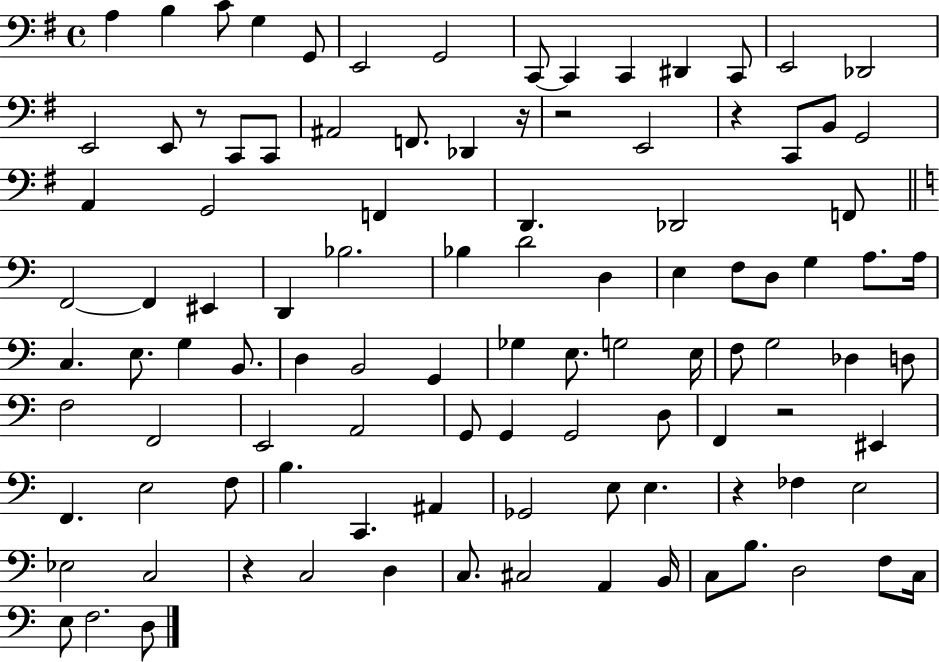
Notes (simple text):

A3/q B3/q C4/e G3/q G2/e E2/h G2/h C2/e C2/q C2/q D#2/q C2/e E2/h Db2/h E2/h E2/e R/e C2/e C2/e A#2/h F2/e. Db2/q R/s R/h E2/h R/q C2/e B2/e G2/h A2/q G2/h F2/q D2/q. Db2/h F2/e F2/h F2/q E#2/q D2/q Bb3/h. Bb3/q D4/h D3/q E3/q F3/e D3/e G3/q A3/e. A3/s C3/q. E3/e. G3/q B2/e. D3/q B2/h G2/q Gb3/q E3/e. G3/h E3/s F3/e G3/h Db3/q D3/e F3/h F2/h E2/h A2/h G2/e G2/q G2/h D3/e F2/q R/h E#2/q F2/q. E3/h F3/e B3/q. C2/q. A#2/q Gb2/h E3/e E3/q. R/q Fb3/q E3/h Eb3/h C3/h R/q C3/h D3/q C3/e. C#3/h A2/q B2/s C3/e B3/e. D3/h F3/e C3/s E3/e F3/h. D3/e